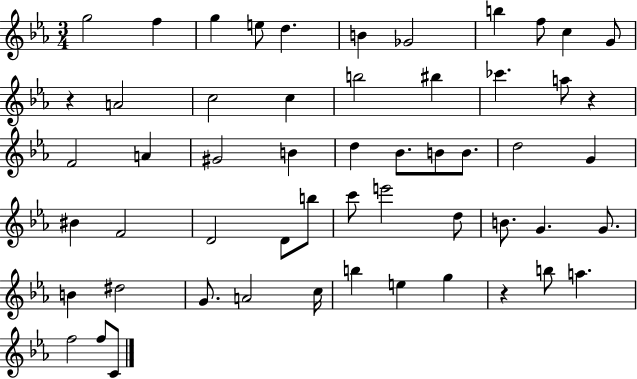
X:1
T:
M:3/4
L:1/8
K:Eb
g4 f2 | g2 =e d3 | =B2 _G4 | =b2 f c2 G |
z2 =A4 | c4 c2 | =b4 ^b2 | _c'3 =a z2 |
F4 =A2 | ^G4 =B2 | d2 B3/2 =B =B3/2 | d4 G2 |
^B2 F4 | D4 D =b | c' =e'4 d | =B3/2 G3 G3/2 |
=B2 ^d4 | G3/2 =A4 c/2 | =b2 =e2 g2 | z2 =b =a3 |
f4 f C |]